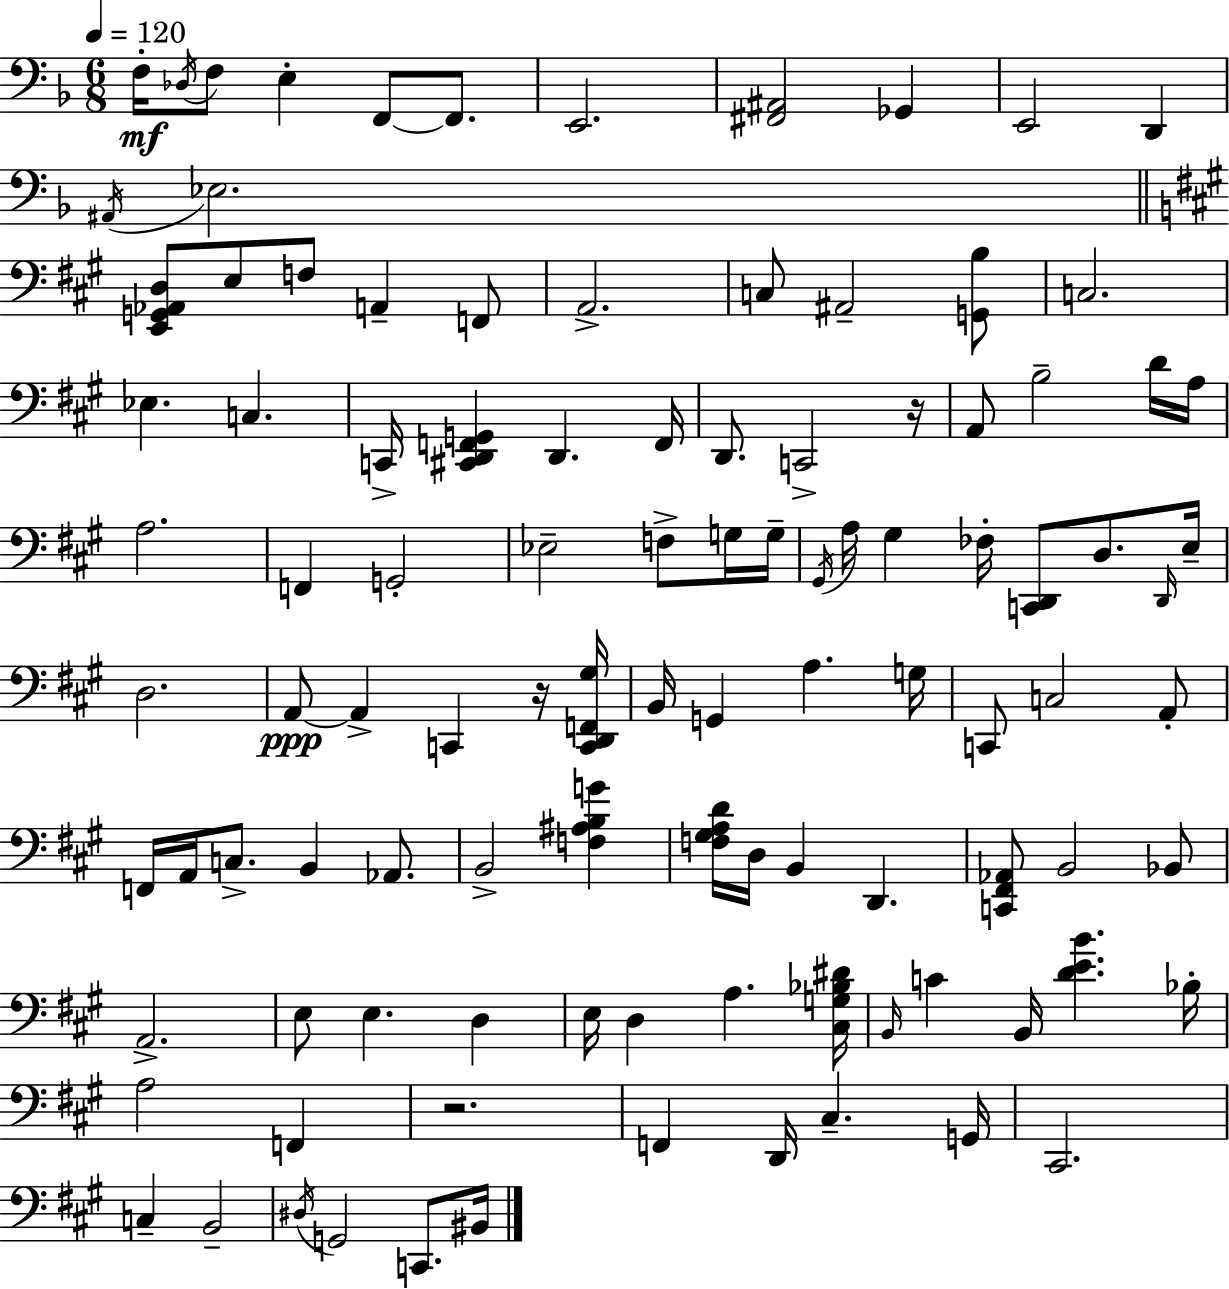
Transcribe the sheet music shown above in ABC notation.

X:1
T:
M:6/8
L:1/8
Q:1/4=120
K:F clef=bass
!mf!.F,/2 {/_D,/2} F, .E,2 F,,- F,,3/2 | E,,6 | [^F,,^A,,]4 _G,,2 | E,,4 D,,2 |
{/^A,,/2} _E,6 ||
K:A clef=bass
[E,,=G,,_A,,D,] E, =F, !tenuto!=A,,2 =F,, | !accent!A,,6 | =C, !tenuto!^A,,4 [=G,,B,] | =C,6 |
_E,3 =C,3 | !accent!=C,,/2 [^C,,D,,=F,,=G,,]2 D,,3 =F,,/2 | D,,3/2 !accent!=C,,4 z/2 | A,, !tenuto!B,4 D/2 A,/2 |
A,6 | =F,,2 .=G,,4 | !tenuto!_E,4 !accent!=F, =G,/2 !tenuto!=G,/2 | {/G,,/2} A,/2 G,2 ._F,/2 [=C,,D,,] D,3/2 {D,,/2} !tenuto!E,/2 |
D,6 | !ppp!A,,- !accent!A,,2 =C,,2 z/2 [=C,,D,,=F,,G,]/2 | B,,/2 =G,,2 A,3 =G,/2 | =C,, =C,4 .A,, |
=F,,/2 A,,/2 !accent!=C,3/2 B,,2 _A,,3/2 | !accent!B,,4 [=F,^A,B,=G]2 | [=F,G,A,D]/2 D,/2 B,,2 D,,3 | [=C,,F,,_A,,] B,,4 _B,, |
!accent!A,,6 | E, E,3 D,2 | E,/2 D,2 A,3 [C,=G,_B,^D]/2 | {B,,/2} =C2 B,,/2 [DEB]3 ._B,/2 |
A,4 =F,,2 | z6 | =F,,2 D,,/2 !tenuto!C,3 =G,,/2 | C,,6 |
!tenuto!=C,2 !tenuto!B,,4 | {/^D,/2} =G,,4 =C,,3/2 ^B,,/2 |]